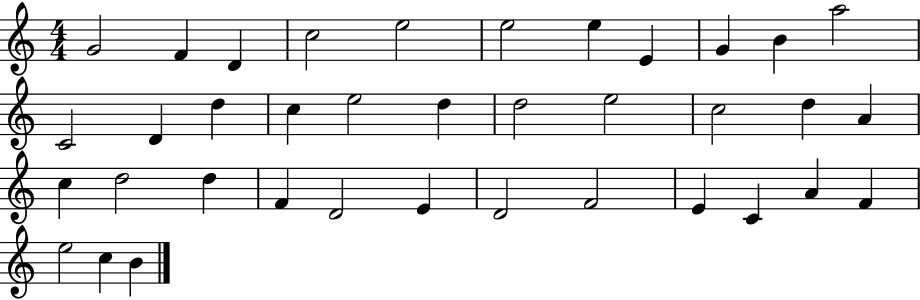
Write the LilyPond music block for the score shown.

{
  \clef treble
  \numericTimeSignature
  \time 4/4
  \key c \major
  g'2 f'4 d'4 | c''2 e''2 | e''2 e''4 e'4 | g'4 b'4 a''2 | \break c'2 d'4 d''4 | c''4 e''2 d''4 | d''2 e''2 | c''2 d''4 a'4 | \break c''4 d''2 d''4 | f'4 d'2 e'4 | d'2 f'2 | e'4 c'4 a'4 f'4 | \break e''2 c''4 b'4 | \bar "|."
}